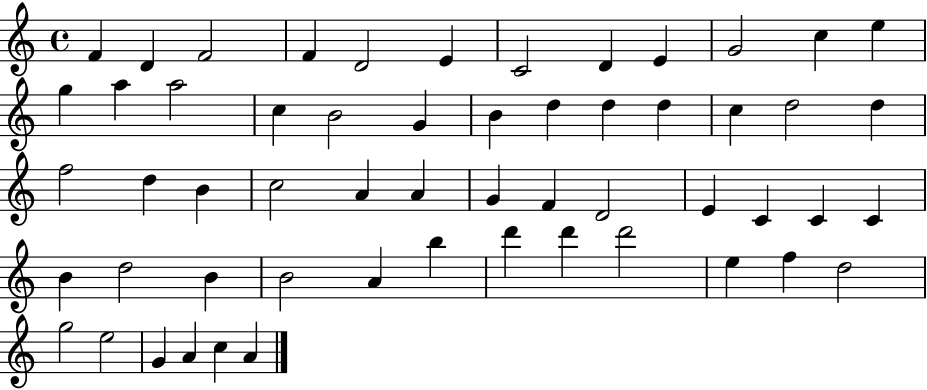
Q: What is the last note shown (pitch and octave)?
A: A4